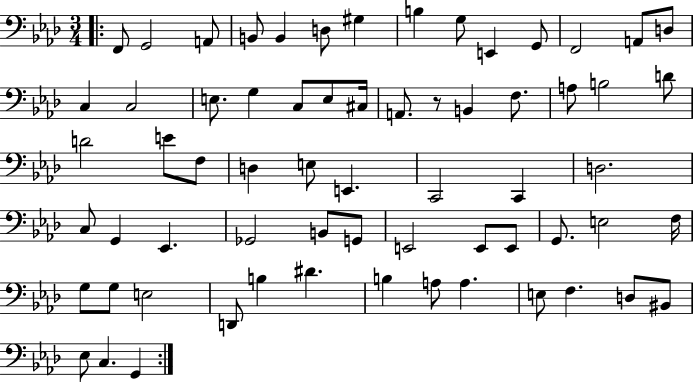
F2/e G2/h A2/e B2/e B2/q D3/e G#3/q B3/q G3/e E2/q G2/e F2/h A2/e D3/e C3/q C3/h E3/e. G3/q C3/e E3/e C#3/s A2/e. R/e B2/q F3/e. A3/e B3/h D4/e D4/h E4/e F3/e D3/q E3/e E2/q. C2/h C2/q D3/h. C3/e G2/q Eb2/q. Gb2/h B2/e G2/e E2/h E2/e E2/e G2/e. E3/h F3/s G3/e G3/e E3/h D2/e B3/q D#4/q. B3/q A3/e A3/q. E3/e F3/q. D3/e B#2/e Eb3/e C3/q. G2/q